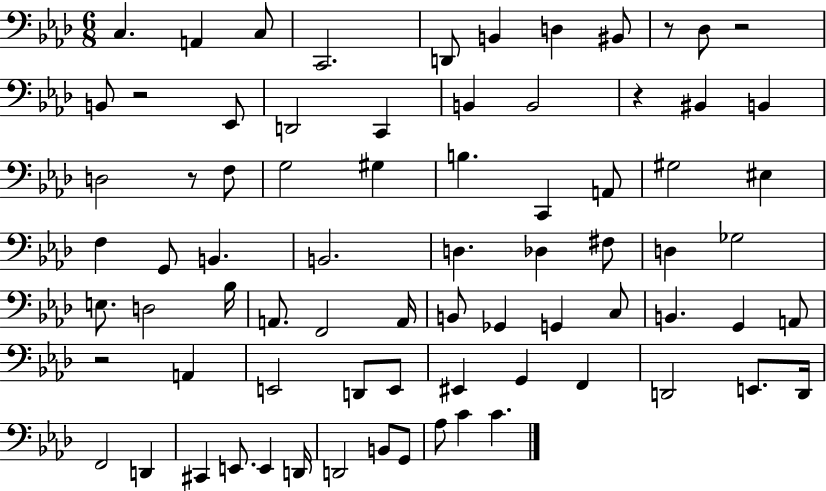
C3/q. A2/q C3/e C2/h. D2/e B2/q D3/q B#2/e R/e Db3/e R/h B2/e R/h Eb2/e D2/h C2/q B2/q B2/h R/q B#2/q B2/q D3/h R/e F3/e G3/h G#3/q B3/q. C2/q A2/e G#3/h E#3/q F3/q G2/e B2/q. B2/h. D3/q. Db3/q F#3/e D3/q Gb3/h E3/e. D3/h Bb3/s A2/e. F2/h A2/s B2/e Gb2/q G2/q C3/e B2/q. G2/q A2/e R/h A2/q E2/h D2/e E2/e E#2/q G2/q F2/q D2/h E2/e. D2/s F2/h D2/q C#2/q E2/e. E2/q D2/s D2/h B2/e G2/e Ab3/e C4/q C4/q.